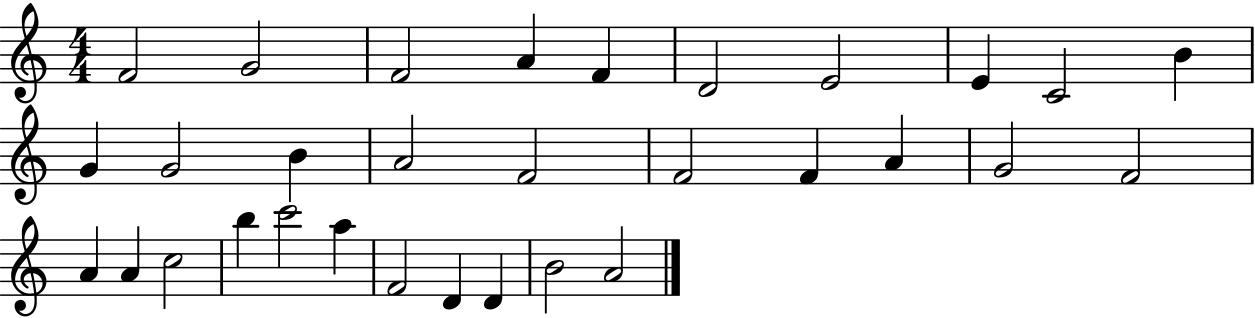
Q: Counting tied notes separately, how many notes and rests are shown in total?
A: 31